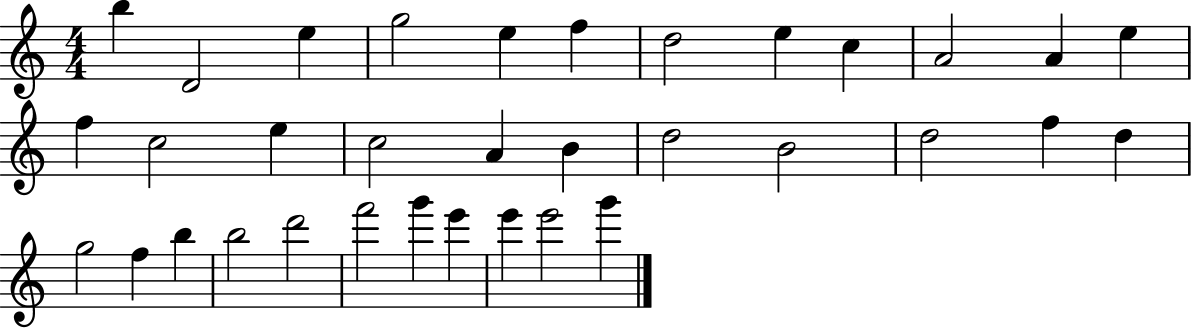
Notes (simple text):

B5/q D4/h E5/q G5/h E5/q F5/q D5/h E5/q C5/q A4/h A4/q E5/q F5/q C5/h E5/q C5/h A4/q B4/q D5/h B4/h D5/h F5/q D5/q G5/h F5/q B5/q B5/h D6/h F6/h G6/q E6/q E6/q E6/h G6/q